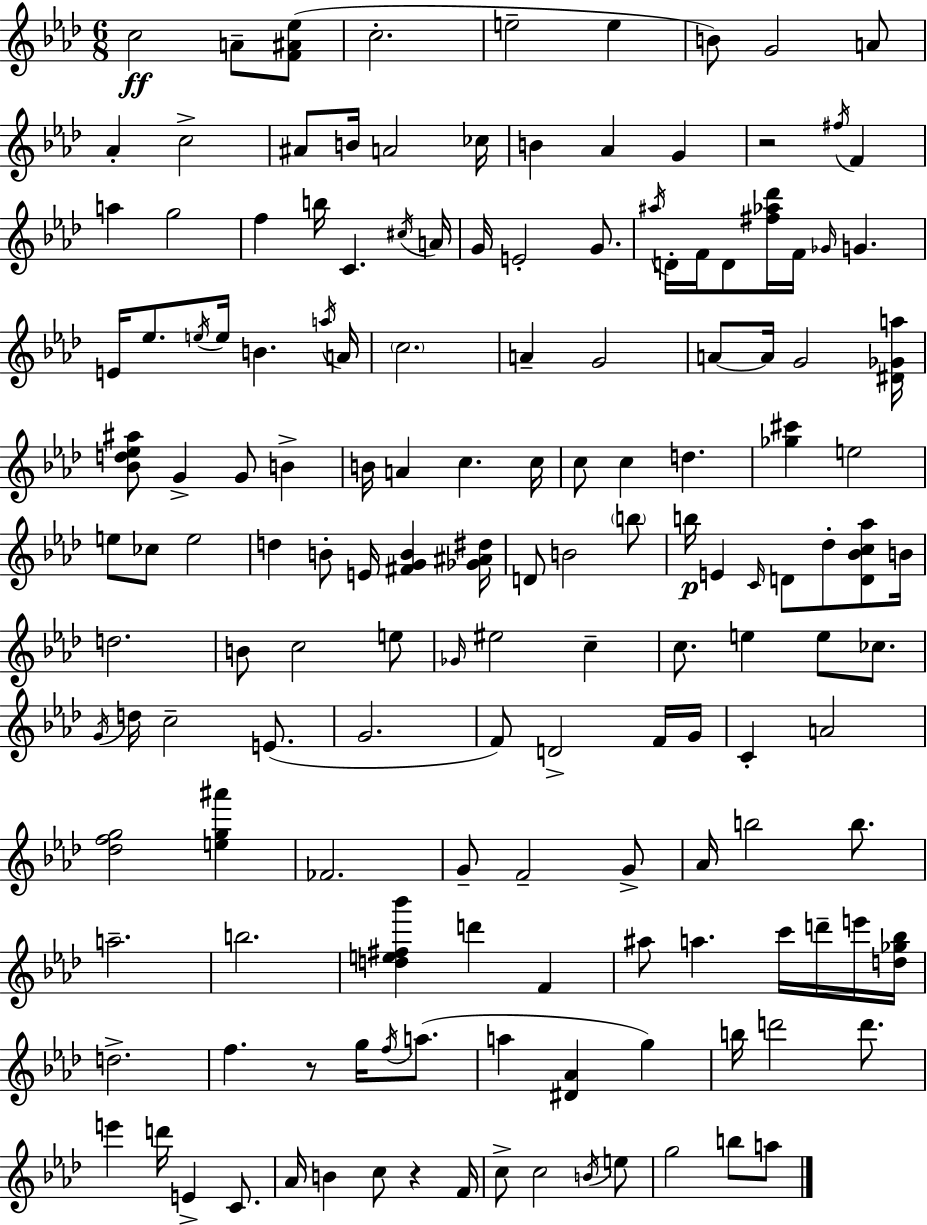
C5/h A4/e [F4,A#4,Eb5]/e C5/h. E5/h E5/q B4/e G4/h A4/e Ab4/q C5/h A#4/e B4/s A4/h Cb5/s B4/q Ab4/q G4/q R/h {F#5/s} F4/q A5/q G5/h F5/q B5/s C4/q. {C#5/s} A4/s G4/s E4/h G4/e. {A#5/s} D4/s F4/s D4/e [F#5,Ab5,Db6]/s F4/s {Gb4/s} G4/q. E4/s Eb5/e. {E5/s} E5/s B4/q. {A5/s} A4/s C5/h. A4/q G4/h A4/e A4/s G4/h [D#4,Gb4,A5]/s [Bb4,D5,Eb5,A#5]/e G4/q G4/e B4/q B4/s A4/q C5/q. C5/s C5/e C5/q D5/q. [Gb5,C#6]/q E5/h E5/e Cb5/e E5/h D5/q B4/e E4/s [F#4,G4,B4]/q [Gb4,A#4,D#5]/s D4/e B4/h B5/e B5/s E4/q {C4/s} D4/e Db5/e [D4,Bb4,C5,Ab5]/e B4/s D5/h. B4/e C5/h E5/e {Gb4/s} E#5/h C5/q C5/e. E5/q E5/e Cb5/e. {G4/s} D5/s C5/h E4/e. G4/h. F4/e D4/h F4/s G4/s C4/q A4/h [Db5,F5,G5]/h [E5,G5,A#6]/q Fb4/h. G4/e F4/h G4/e Ab4/s B5/h B5/e. A5/h. B5/h. [D5,E5,F#5,Bb6]/q D6/q F4/q A#5/e A5/q. C6/s D6/s E6/s [D5,Gb5,Bb5]/s D5/h. F5/q. R/e G5/s {F5/s} A5/e. A5/q [D#4,Ab4]/q G5/q B5/s D6/h D6/e. E6/q D6/s E4/q C4/e. Ab4/s B4/q C5/e R/q F4/s C5/e C5/h {B4/s} E5/e G5/h B5/e A5/e